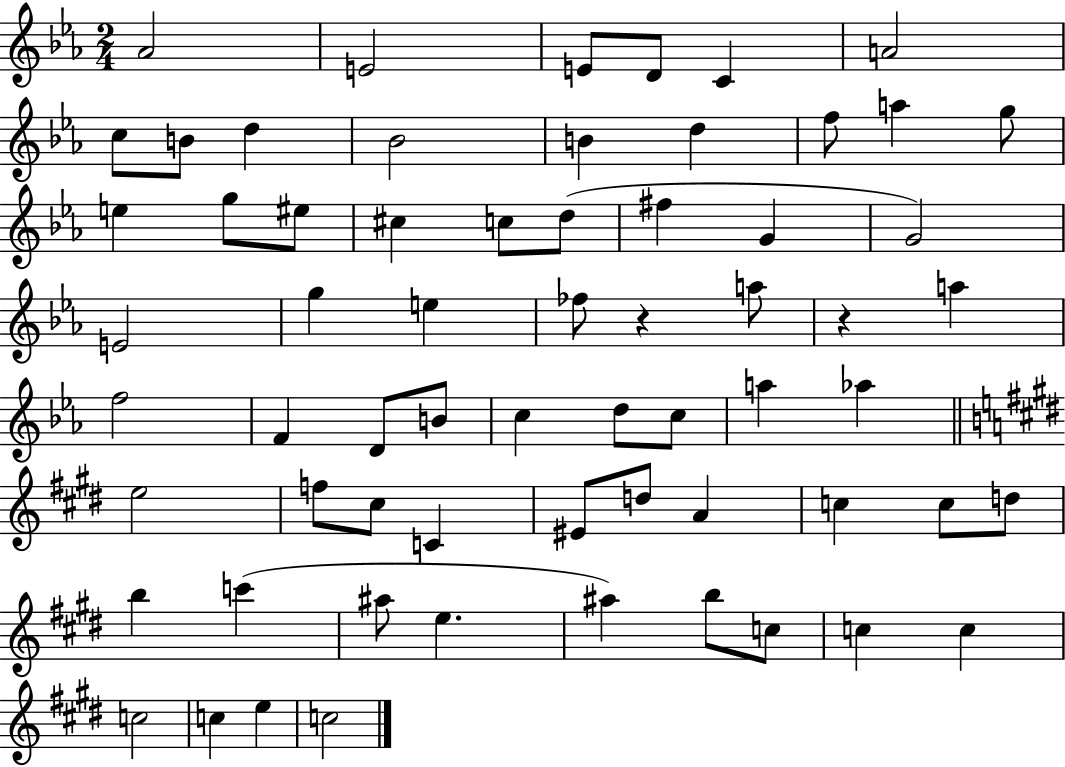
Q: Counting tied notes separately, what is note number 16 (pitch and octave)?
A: E5